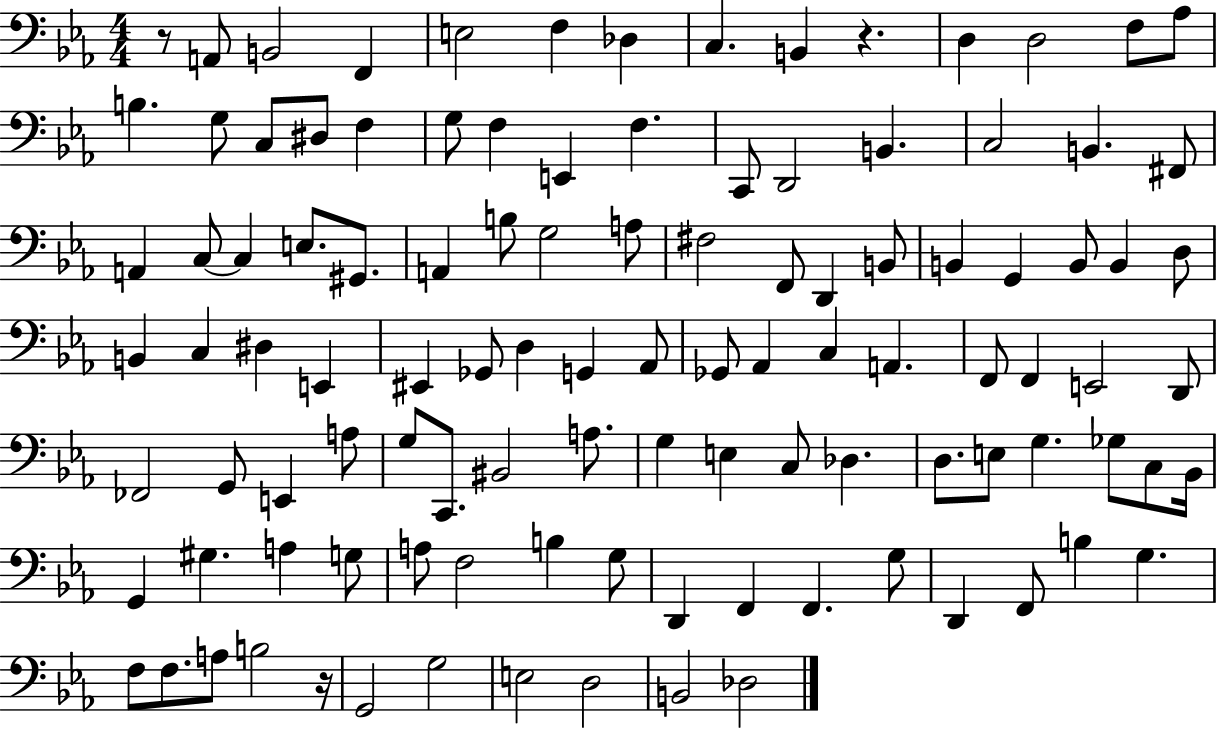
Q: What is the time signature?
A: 4/4